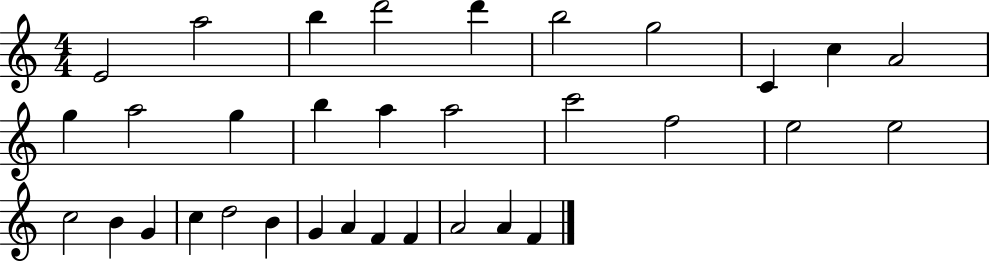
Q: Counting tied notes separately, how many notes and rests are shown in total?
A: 33